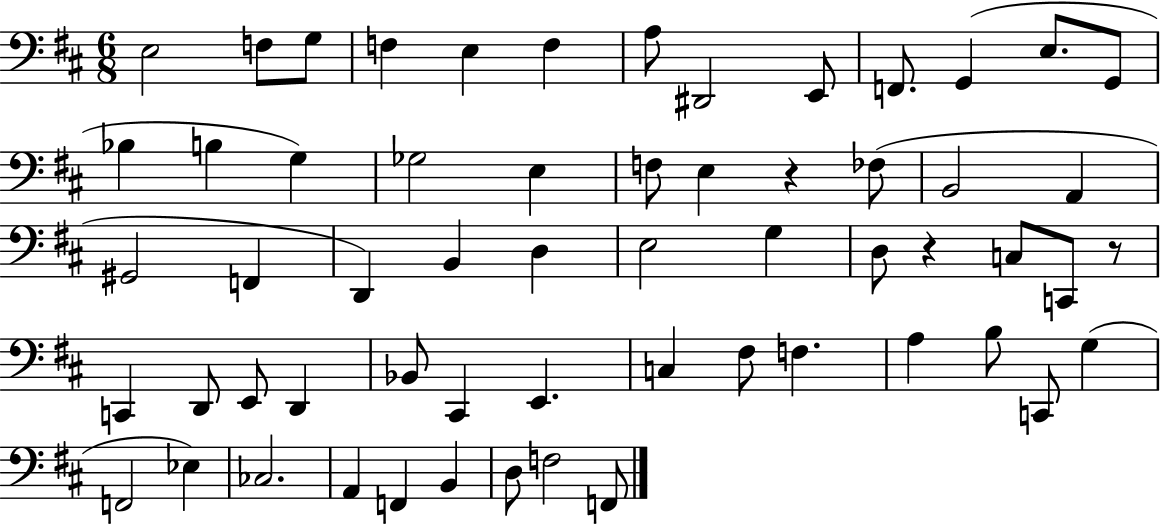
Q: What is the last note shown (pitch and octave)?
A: F2